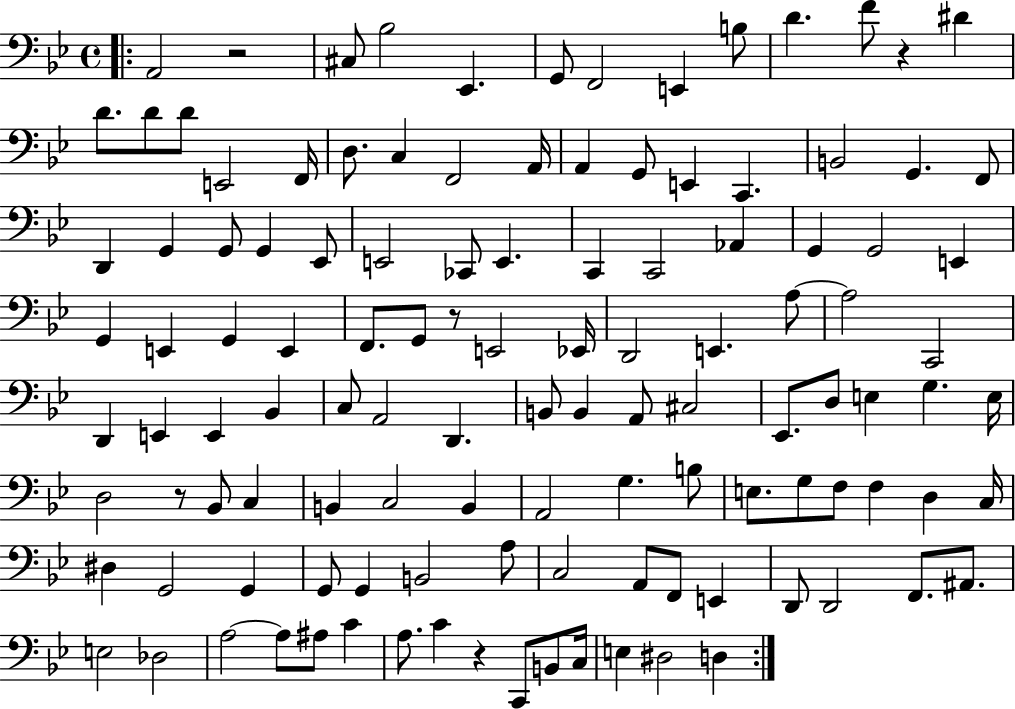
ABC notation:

X:1
T:
M:C
L:1/8
K:Bb clef=bass
|: A,,4 z4 | ^C, B,4 E,,3 | G,, F,,4 =E,,2 =B, | D3 F z2 ^D2 |
D3/2 D D =E,,4 F,,/2 | D,3/2 C,2 F,,4 A,,/2 | A,,2 G,, =E,,2 C,,3 | =B,,4 G,,3 F,, |
D,,2 G,,2 G,, G,,2 E,, | =E,,4 _C,, =E,,3 | C,,2 C,,4 _A,,2 | G,,2 G,,4 =E,,2 |
G,,2 =E,,2 G,,2 =E,,2 | F,,3/2 G,, z =E,,4 _E,,/2 | D,,4 =E,,3 A,- | A,4 C,,4 |
D,,2 =E,,2 =E,,2 B,,2 | C, A,,4 D,,3 | =B,, =B,,2 A,, ^C,4 | E,,3/2 D, =E,2 G,3 =E,/2 |
D,4 z B,, C,2 | =B,,2 C,4 =B,,2 | A,,4 G,3 =B, | =E,3/2 G, F, F,2 D,2 C,/2 |
^D,2 G,,4 G,,2 | G,, G,,2 =B,,4 A, | C,4 A,, F,, =E,,2 | D,, D,,4 F,,3/2 ^A,,3/2 |
=E,4 _D,4 | A,4- A, ^A, C2 | A,3/2 C2 z2 C,, =B,, C,/2 | =E,2 ^D,4 =D,2 :|